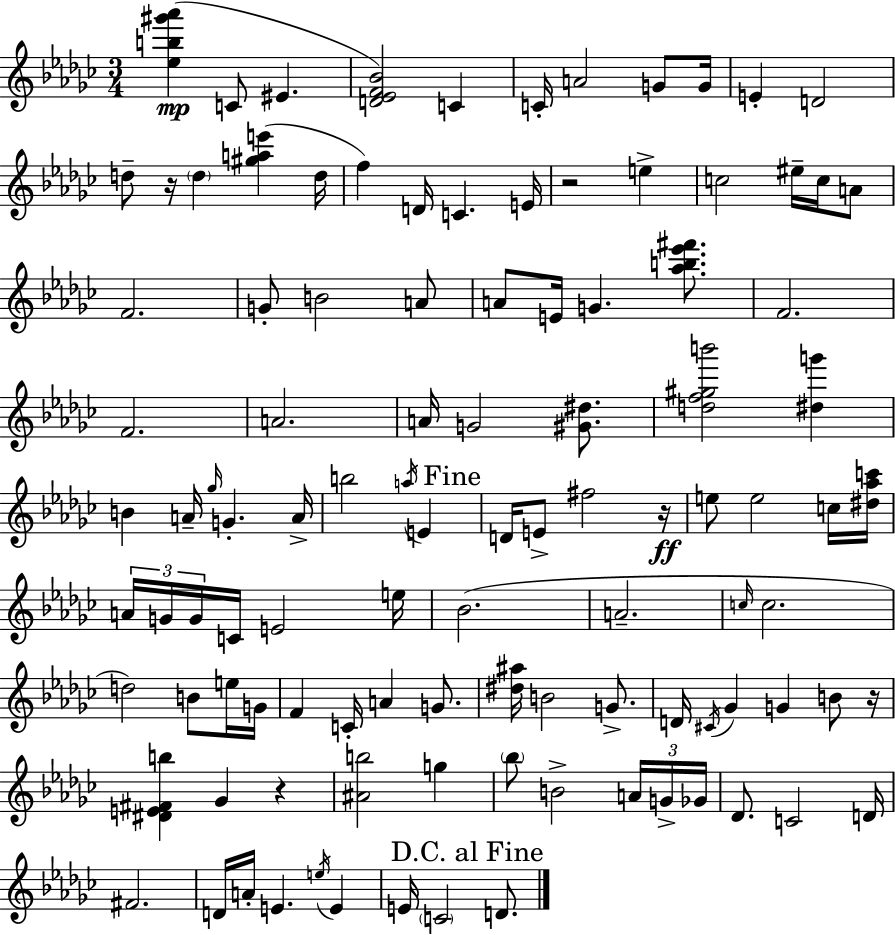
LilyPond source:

{
  \clef treble
  \numericTimeSignature
  \time 3/4
  \key ees \minor
  <ees'' b'' gis''' aes'''>4(\mp c'8 eis'4. | <d' ees' f' bes'>2) c'4 | c'16-. a'2 g'8 g'16 | e'4-. d'2 | \break d''8-- r16 \parenthesize d''4 <gis'' a'' e'''>4( d''16 | f''4) d'16 c'4. e'16 | r2 e''4-> | c''2 eis''16-- c''16 a'8 | \break f'2. | g'8-. b'2 a'8 | a'8 e'16 g'4. <aes'' b'' ees''' fis'''>8. | f'2. | \break f'2. | a'2. | a'16 g'2 <gis' dis''>8. | <d'' f'' gis'' b'''>2 <dis'' g'''>4 | \break b'4 a'16-- \grace { ges''16 } g'4.-. a'16-> | b''2 \acciaccatura { a''16 } e'4 | \once \override Score.RehearsalMark.break-visibility = #begin-of-line-invisible \once \override Score.RehearsalMark.self-alignment-X = #RIGHT \mark "Fine" d'16 e'8-> fis''2 r16\ff | e''8 e''2 c''16 <dis'' aes'' c'''>16 | \break \tuplet 3/2 { a'16 g'16 g'16 } c'16 e'2 e''16 | bes'2.( | a'2.-- | \grace { c''16 } c''2. | \break d''2) b'8 e''16 g'16 | f'4 c'16-. a'4 g'8. | <dis'' ais''>16 b'2 g'8.-> | d'16 \acciaccatura { cis'16 } ges'4 g'4 b'8 r16 | \break <dis' e' fis' b''>4 ges'4 r4 | <ais' b''>2 g''4 | \parenthesize bes''8 b'2-> \tuplet 3/2 { a'16 g'16-> ges'16 } | des'8. c'2 d'16 | \break fis'2. | d'16 a'16-. e'4. \acciaccatura { e''16 } e'4 | e'16 \parenthesize c'2 d'8. | \once \override Score.RehearsalMark.break-visibility = #begin-of-line-invisible \once \override Score.RehearsalMark.self-alignment-X = #RIGHT \mark "D.C. al Fine" \bar "|."
}